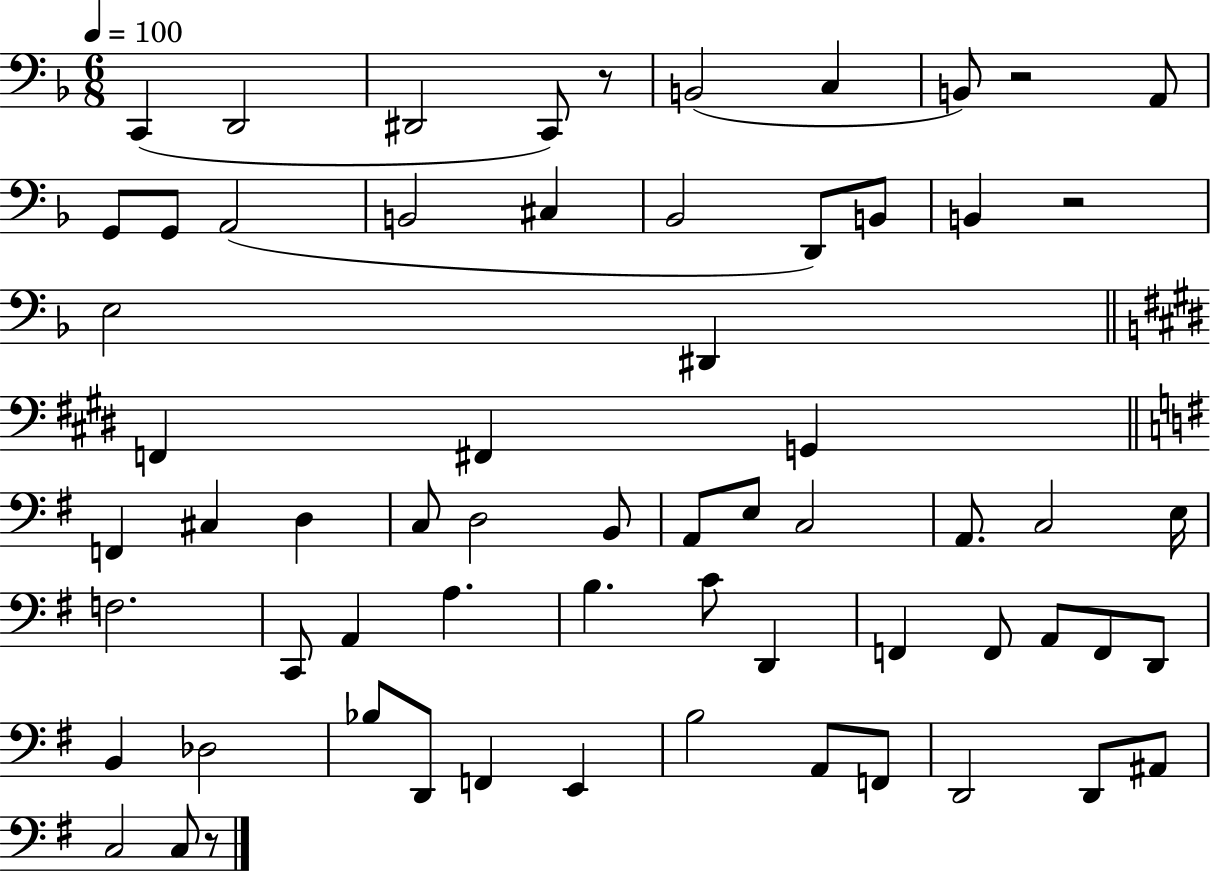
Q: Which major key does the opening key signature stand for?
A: F major